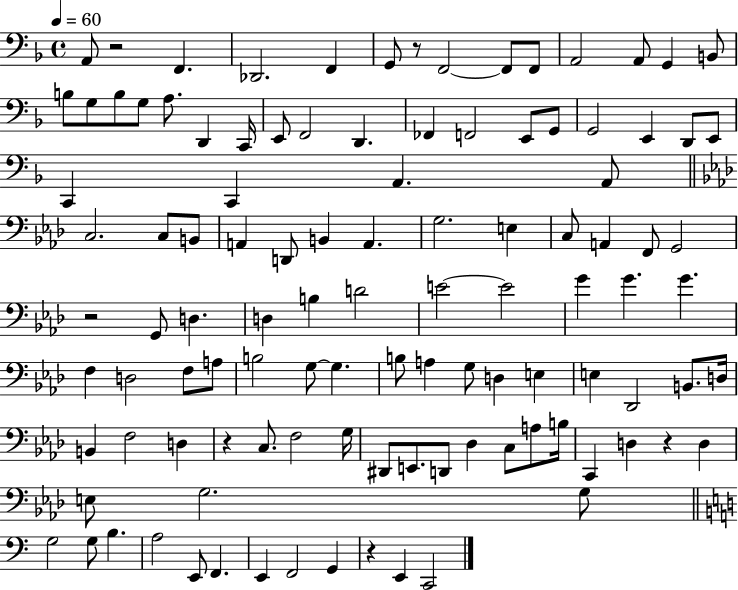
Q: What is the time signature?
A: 4/4